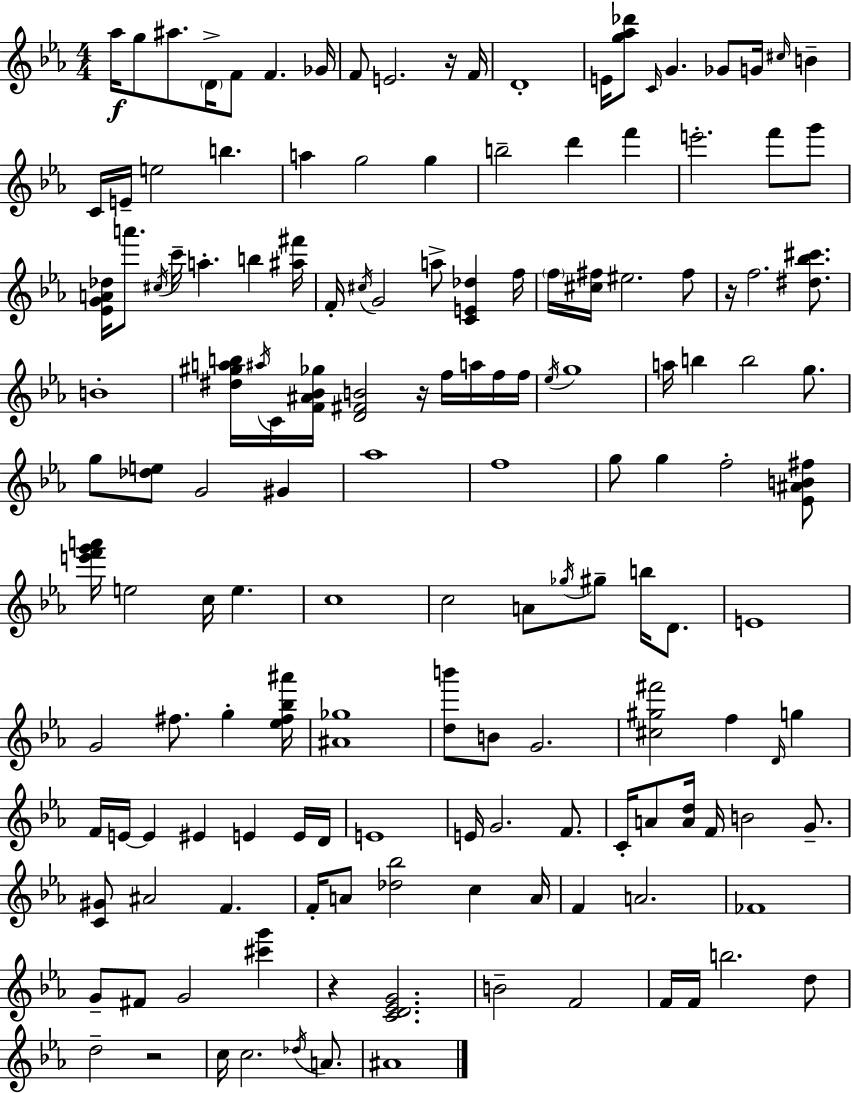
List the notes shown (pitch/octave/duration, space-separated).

Ab5/s G5/e A#5/e. D4/s F4/e F4/q. Gb4/s F4/e E4/h. R/s F4/s D4/w E4/s [G5,Ab5,Db6]/e {C4/s} G4/q. Gb4/e G4/s {C#5/s} B4/q C4/s E4/s E5/h B5/q. A5/q G5/h G5/q B5/h D6/q F6/q E6/h. F6/e G6/e [Eb4,G4,A4,Db5]/s A6/e. {C#5/s} C6/s A5/q. B5/q [A#5,F#6]/s F4/s {C#5/s} G4/h A5/e [C4,E4,Db5]/q F5/s F5/s [C#5,F#5]/s E#5/h. F#5/e R/s F5/h. [D#5,Bb5,C#6]/e. B4/w [D#5,G#5,A5,B5]/s {A#5/s} C4/s [F4,A#4,Bb4,Gb5]/s [D4,F#4,B4]/h R/s F5/s A5/s F5/s F5/s {Eb5/s} G5/w A5/s B5/q B5/h G5/e. G5/e [Db5,E5]/e G4/h G#4/q Ab5/w F5/w G5/e G5/q F5/h [Eb4,A#4,B4,F#5]/e [E6,F6,G6,A6]/s E5/h C5/s E5/q. C5/w C5/h A4/e {Gb5/s} G#5/e B5/s D4/e. E4/w G4/h F#5/e. G5/q [Eb5,F#5,Bb5,A#6]/s [A#4,Gb5]/w [D5,B6]/e B4/e G4/h. [C#5,G#5,F#6]/h F5/q {D4/s} G5/q F4/s E4/s E4/q E#4/q E4/q E4/s D4/s E4/w E4/s G4/h. F4/e. C4/s A4/e [A4,D5]/s F4/s B4/h G4/e. [C4,G#4]/e A#4/h F4/q. F4/s A4/e [Db5,Bb5]/h C5/q A4/s F4/q A4/h. Fb4/w G4/e F#4/e G4/h [C#6,G6]/q R/q [C4,D4,Eb4,G4]/h. B4/h F4/h F4/s F4/s B5/h. D5/e D5/h R/h C5/s C5/h. {Db5/s} A4/e. A#4/w